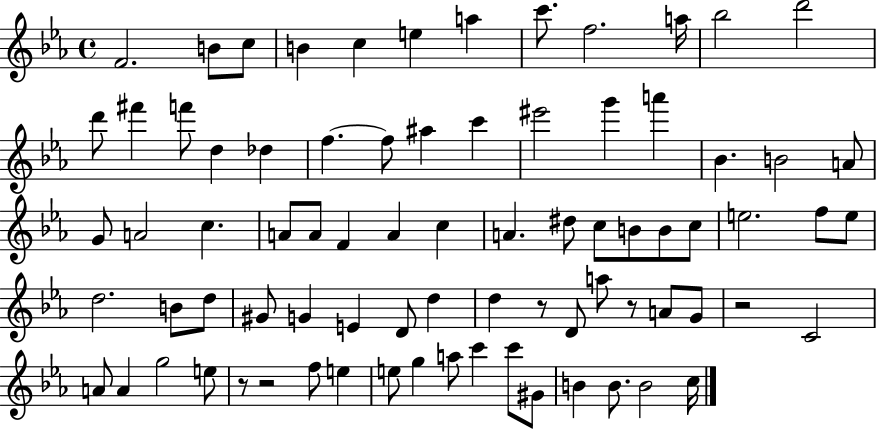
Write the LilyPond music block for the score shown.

{
  \clef treble
  \time 4/4
  \defaultTimeSignature
  \key ees \major
  f'2. b'8 c''8 | b'4 c''4 e''4 a''4 | c'''8. f''2. a''16 | bes''2 d'''2 | \break d'''8 fis'''4 f'''8 d''4 des''4 | f''4.~ f''8 ais''4 c'''4 | eis'''2 g'''4 a'''4 | bes'4. b'2 a'8 | \break g'8 a'2 c''4. | a'8 a'8 f'4 a'4 c''4 | a'4. dis''8 c''8 b'8 b'8 c''8 | e''2. f''8 e''8 | \break d''2. b'8 d''8 | gis'8 g'4 e'4 d'8 d''4 | d''4 r8 d'8 a''8 r8 a'8 g'8 | r2 c'2 | \break a'8 a'4 g''2 e''8 | r8 r2 f''8 e''4 | e''8 g''4 a''8 c'''4 c'''8 gis'8 | b'4 b'8. b'2 c''16 | \break \bar "|."
}